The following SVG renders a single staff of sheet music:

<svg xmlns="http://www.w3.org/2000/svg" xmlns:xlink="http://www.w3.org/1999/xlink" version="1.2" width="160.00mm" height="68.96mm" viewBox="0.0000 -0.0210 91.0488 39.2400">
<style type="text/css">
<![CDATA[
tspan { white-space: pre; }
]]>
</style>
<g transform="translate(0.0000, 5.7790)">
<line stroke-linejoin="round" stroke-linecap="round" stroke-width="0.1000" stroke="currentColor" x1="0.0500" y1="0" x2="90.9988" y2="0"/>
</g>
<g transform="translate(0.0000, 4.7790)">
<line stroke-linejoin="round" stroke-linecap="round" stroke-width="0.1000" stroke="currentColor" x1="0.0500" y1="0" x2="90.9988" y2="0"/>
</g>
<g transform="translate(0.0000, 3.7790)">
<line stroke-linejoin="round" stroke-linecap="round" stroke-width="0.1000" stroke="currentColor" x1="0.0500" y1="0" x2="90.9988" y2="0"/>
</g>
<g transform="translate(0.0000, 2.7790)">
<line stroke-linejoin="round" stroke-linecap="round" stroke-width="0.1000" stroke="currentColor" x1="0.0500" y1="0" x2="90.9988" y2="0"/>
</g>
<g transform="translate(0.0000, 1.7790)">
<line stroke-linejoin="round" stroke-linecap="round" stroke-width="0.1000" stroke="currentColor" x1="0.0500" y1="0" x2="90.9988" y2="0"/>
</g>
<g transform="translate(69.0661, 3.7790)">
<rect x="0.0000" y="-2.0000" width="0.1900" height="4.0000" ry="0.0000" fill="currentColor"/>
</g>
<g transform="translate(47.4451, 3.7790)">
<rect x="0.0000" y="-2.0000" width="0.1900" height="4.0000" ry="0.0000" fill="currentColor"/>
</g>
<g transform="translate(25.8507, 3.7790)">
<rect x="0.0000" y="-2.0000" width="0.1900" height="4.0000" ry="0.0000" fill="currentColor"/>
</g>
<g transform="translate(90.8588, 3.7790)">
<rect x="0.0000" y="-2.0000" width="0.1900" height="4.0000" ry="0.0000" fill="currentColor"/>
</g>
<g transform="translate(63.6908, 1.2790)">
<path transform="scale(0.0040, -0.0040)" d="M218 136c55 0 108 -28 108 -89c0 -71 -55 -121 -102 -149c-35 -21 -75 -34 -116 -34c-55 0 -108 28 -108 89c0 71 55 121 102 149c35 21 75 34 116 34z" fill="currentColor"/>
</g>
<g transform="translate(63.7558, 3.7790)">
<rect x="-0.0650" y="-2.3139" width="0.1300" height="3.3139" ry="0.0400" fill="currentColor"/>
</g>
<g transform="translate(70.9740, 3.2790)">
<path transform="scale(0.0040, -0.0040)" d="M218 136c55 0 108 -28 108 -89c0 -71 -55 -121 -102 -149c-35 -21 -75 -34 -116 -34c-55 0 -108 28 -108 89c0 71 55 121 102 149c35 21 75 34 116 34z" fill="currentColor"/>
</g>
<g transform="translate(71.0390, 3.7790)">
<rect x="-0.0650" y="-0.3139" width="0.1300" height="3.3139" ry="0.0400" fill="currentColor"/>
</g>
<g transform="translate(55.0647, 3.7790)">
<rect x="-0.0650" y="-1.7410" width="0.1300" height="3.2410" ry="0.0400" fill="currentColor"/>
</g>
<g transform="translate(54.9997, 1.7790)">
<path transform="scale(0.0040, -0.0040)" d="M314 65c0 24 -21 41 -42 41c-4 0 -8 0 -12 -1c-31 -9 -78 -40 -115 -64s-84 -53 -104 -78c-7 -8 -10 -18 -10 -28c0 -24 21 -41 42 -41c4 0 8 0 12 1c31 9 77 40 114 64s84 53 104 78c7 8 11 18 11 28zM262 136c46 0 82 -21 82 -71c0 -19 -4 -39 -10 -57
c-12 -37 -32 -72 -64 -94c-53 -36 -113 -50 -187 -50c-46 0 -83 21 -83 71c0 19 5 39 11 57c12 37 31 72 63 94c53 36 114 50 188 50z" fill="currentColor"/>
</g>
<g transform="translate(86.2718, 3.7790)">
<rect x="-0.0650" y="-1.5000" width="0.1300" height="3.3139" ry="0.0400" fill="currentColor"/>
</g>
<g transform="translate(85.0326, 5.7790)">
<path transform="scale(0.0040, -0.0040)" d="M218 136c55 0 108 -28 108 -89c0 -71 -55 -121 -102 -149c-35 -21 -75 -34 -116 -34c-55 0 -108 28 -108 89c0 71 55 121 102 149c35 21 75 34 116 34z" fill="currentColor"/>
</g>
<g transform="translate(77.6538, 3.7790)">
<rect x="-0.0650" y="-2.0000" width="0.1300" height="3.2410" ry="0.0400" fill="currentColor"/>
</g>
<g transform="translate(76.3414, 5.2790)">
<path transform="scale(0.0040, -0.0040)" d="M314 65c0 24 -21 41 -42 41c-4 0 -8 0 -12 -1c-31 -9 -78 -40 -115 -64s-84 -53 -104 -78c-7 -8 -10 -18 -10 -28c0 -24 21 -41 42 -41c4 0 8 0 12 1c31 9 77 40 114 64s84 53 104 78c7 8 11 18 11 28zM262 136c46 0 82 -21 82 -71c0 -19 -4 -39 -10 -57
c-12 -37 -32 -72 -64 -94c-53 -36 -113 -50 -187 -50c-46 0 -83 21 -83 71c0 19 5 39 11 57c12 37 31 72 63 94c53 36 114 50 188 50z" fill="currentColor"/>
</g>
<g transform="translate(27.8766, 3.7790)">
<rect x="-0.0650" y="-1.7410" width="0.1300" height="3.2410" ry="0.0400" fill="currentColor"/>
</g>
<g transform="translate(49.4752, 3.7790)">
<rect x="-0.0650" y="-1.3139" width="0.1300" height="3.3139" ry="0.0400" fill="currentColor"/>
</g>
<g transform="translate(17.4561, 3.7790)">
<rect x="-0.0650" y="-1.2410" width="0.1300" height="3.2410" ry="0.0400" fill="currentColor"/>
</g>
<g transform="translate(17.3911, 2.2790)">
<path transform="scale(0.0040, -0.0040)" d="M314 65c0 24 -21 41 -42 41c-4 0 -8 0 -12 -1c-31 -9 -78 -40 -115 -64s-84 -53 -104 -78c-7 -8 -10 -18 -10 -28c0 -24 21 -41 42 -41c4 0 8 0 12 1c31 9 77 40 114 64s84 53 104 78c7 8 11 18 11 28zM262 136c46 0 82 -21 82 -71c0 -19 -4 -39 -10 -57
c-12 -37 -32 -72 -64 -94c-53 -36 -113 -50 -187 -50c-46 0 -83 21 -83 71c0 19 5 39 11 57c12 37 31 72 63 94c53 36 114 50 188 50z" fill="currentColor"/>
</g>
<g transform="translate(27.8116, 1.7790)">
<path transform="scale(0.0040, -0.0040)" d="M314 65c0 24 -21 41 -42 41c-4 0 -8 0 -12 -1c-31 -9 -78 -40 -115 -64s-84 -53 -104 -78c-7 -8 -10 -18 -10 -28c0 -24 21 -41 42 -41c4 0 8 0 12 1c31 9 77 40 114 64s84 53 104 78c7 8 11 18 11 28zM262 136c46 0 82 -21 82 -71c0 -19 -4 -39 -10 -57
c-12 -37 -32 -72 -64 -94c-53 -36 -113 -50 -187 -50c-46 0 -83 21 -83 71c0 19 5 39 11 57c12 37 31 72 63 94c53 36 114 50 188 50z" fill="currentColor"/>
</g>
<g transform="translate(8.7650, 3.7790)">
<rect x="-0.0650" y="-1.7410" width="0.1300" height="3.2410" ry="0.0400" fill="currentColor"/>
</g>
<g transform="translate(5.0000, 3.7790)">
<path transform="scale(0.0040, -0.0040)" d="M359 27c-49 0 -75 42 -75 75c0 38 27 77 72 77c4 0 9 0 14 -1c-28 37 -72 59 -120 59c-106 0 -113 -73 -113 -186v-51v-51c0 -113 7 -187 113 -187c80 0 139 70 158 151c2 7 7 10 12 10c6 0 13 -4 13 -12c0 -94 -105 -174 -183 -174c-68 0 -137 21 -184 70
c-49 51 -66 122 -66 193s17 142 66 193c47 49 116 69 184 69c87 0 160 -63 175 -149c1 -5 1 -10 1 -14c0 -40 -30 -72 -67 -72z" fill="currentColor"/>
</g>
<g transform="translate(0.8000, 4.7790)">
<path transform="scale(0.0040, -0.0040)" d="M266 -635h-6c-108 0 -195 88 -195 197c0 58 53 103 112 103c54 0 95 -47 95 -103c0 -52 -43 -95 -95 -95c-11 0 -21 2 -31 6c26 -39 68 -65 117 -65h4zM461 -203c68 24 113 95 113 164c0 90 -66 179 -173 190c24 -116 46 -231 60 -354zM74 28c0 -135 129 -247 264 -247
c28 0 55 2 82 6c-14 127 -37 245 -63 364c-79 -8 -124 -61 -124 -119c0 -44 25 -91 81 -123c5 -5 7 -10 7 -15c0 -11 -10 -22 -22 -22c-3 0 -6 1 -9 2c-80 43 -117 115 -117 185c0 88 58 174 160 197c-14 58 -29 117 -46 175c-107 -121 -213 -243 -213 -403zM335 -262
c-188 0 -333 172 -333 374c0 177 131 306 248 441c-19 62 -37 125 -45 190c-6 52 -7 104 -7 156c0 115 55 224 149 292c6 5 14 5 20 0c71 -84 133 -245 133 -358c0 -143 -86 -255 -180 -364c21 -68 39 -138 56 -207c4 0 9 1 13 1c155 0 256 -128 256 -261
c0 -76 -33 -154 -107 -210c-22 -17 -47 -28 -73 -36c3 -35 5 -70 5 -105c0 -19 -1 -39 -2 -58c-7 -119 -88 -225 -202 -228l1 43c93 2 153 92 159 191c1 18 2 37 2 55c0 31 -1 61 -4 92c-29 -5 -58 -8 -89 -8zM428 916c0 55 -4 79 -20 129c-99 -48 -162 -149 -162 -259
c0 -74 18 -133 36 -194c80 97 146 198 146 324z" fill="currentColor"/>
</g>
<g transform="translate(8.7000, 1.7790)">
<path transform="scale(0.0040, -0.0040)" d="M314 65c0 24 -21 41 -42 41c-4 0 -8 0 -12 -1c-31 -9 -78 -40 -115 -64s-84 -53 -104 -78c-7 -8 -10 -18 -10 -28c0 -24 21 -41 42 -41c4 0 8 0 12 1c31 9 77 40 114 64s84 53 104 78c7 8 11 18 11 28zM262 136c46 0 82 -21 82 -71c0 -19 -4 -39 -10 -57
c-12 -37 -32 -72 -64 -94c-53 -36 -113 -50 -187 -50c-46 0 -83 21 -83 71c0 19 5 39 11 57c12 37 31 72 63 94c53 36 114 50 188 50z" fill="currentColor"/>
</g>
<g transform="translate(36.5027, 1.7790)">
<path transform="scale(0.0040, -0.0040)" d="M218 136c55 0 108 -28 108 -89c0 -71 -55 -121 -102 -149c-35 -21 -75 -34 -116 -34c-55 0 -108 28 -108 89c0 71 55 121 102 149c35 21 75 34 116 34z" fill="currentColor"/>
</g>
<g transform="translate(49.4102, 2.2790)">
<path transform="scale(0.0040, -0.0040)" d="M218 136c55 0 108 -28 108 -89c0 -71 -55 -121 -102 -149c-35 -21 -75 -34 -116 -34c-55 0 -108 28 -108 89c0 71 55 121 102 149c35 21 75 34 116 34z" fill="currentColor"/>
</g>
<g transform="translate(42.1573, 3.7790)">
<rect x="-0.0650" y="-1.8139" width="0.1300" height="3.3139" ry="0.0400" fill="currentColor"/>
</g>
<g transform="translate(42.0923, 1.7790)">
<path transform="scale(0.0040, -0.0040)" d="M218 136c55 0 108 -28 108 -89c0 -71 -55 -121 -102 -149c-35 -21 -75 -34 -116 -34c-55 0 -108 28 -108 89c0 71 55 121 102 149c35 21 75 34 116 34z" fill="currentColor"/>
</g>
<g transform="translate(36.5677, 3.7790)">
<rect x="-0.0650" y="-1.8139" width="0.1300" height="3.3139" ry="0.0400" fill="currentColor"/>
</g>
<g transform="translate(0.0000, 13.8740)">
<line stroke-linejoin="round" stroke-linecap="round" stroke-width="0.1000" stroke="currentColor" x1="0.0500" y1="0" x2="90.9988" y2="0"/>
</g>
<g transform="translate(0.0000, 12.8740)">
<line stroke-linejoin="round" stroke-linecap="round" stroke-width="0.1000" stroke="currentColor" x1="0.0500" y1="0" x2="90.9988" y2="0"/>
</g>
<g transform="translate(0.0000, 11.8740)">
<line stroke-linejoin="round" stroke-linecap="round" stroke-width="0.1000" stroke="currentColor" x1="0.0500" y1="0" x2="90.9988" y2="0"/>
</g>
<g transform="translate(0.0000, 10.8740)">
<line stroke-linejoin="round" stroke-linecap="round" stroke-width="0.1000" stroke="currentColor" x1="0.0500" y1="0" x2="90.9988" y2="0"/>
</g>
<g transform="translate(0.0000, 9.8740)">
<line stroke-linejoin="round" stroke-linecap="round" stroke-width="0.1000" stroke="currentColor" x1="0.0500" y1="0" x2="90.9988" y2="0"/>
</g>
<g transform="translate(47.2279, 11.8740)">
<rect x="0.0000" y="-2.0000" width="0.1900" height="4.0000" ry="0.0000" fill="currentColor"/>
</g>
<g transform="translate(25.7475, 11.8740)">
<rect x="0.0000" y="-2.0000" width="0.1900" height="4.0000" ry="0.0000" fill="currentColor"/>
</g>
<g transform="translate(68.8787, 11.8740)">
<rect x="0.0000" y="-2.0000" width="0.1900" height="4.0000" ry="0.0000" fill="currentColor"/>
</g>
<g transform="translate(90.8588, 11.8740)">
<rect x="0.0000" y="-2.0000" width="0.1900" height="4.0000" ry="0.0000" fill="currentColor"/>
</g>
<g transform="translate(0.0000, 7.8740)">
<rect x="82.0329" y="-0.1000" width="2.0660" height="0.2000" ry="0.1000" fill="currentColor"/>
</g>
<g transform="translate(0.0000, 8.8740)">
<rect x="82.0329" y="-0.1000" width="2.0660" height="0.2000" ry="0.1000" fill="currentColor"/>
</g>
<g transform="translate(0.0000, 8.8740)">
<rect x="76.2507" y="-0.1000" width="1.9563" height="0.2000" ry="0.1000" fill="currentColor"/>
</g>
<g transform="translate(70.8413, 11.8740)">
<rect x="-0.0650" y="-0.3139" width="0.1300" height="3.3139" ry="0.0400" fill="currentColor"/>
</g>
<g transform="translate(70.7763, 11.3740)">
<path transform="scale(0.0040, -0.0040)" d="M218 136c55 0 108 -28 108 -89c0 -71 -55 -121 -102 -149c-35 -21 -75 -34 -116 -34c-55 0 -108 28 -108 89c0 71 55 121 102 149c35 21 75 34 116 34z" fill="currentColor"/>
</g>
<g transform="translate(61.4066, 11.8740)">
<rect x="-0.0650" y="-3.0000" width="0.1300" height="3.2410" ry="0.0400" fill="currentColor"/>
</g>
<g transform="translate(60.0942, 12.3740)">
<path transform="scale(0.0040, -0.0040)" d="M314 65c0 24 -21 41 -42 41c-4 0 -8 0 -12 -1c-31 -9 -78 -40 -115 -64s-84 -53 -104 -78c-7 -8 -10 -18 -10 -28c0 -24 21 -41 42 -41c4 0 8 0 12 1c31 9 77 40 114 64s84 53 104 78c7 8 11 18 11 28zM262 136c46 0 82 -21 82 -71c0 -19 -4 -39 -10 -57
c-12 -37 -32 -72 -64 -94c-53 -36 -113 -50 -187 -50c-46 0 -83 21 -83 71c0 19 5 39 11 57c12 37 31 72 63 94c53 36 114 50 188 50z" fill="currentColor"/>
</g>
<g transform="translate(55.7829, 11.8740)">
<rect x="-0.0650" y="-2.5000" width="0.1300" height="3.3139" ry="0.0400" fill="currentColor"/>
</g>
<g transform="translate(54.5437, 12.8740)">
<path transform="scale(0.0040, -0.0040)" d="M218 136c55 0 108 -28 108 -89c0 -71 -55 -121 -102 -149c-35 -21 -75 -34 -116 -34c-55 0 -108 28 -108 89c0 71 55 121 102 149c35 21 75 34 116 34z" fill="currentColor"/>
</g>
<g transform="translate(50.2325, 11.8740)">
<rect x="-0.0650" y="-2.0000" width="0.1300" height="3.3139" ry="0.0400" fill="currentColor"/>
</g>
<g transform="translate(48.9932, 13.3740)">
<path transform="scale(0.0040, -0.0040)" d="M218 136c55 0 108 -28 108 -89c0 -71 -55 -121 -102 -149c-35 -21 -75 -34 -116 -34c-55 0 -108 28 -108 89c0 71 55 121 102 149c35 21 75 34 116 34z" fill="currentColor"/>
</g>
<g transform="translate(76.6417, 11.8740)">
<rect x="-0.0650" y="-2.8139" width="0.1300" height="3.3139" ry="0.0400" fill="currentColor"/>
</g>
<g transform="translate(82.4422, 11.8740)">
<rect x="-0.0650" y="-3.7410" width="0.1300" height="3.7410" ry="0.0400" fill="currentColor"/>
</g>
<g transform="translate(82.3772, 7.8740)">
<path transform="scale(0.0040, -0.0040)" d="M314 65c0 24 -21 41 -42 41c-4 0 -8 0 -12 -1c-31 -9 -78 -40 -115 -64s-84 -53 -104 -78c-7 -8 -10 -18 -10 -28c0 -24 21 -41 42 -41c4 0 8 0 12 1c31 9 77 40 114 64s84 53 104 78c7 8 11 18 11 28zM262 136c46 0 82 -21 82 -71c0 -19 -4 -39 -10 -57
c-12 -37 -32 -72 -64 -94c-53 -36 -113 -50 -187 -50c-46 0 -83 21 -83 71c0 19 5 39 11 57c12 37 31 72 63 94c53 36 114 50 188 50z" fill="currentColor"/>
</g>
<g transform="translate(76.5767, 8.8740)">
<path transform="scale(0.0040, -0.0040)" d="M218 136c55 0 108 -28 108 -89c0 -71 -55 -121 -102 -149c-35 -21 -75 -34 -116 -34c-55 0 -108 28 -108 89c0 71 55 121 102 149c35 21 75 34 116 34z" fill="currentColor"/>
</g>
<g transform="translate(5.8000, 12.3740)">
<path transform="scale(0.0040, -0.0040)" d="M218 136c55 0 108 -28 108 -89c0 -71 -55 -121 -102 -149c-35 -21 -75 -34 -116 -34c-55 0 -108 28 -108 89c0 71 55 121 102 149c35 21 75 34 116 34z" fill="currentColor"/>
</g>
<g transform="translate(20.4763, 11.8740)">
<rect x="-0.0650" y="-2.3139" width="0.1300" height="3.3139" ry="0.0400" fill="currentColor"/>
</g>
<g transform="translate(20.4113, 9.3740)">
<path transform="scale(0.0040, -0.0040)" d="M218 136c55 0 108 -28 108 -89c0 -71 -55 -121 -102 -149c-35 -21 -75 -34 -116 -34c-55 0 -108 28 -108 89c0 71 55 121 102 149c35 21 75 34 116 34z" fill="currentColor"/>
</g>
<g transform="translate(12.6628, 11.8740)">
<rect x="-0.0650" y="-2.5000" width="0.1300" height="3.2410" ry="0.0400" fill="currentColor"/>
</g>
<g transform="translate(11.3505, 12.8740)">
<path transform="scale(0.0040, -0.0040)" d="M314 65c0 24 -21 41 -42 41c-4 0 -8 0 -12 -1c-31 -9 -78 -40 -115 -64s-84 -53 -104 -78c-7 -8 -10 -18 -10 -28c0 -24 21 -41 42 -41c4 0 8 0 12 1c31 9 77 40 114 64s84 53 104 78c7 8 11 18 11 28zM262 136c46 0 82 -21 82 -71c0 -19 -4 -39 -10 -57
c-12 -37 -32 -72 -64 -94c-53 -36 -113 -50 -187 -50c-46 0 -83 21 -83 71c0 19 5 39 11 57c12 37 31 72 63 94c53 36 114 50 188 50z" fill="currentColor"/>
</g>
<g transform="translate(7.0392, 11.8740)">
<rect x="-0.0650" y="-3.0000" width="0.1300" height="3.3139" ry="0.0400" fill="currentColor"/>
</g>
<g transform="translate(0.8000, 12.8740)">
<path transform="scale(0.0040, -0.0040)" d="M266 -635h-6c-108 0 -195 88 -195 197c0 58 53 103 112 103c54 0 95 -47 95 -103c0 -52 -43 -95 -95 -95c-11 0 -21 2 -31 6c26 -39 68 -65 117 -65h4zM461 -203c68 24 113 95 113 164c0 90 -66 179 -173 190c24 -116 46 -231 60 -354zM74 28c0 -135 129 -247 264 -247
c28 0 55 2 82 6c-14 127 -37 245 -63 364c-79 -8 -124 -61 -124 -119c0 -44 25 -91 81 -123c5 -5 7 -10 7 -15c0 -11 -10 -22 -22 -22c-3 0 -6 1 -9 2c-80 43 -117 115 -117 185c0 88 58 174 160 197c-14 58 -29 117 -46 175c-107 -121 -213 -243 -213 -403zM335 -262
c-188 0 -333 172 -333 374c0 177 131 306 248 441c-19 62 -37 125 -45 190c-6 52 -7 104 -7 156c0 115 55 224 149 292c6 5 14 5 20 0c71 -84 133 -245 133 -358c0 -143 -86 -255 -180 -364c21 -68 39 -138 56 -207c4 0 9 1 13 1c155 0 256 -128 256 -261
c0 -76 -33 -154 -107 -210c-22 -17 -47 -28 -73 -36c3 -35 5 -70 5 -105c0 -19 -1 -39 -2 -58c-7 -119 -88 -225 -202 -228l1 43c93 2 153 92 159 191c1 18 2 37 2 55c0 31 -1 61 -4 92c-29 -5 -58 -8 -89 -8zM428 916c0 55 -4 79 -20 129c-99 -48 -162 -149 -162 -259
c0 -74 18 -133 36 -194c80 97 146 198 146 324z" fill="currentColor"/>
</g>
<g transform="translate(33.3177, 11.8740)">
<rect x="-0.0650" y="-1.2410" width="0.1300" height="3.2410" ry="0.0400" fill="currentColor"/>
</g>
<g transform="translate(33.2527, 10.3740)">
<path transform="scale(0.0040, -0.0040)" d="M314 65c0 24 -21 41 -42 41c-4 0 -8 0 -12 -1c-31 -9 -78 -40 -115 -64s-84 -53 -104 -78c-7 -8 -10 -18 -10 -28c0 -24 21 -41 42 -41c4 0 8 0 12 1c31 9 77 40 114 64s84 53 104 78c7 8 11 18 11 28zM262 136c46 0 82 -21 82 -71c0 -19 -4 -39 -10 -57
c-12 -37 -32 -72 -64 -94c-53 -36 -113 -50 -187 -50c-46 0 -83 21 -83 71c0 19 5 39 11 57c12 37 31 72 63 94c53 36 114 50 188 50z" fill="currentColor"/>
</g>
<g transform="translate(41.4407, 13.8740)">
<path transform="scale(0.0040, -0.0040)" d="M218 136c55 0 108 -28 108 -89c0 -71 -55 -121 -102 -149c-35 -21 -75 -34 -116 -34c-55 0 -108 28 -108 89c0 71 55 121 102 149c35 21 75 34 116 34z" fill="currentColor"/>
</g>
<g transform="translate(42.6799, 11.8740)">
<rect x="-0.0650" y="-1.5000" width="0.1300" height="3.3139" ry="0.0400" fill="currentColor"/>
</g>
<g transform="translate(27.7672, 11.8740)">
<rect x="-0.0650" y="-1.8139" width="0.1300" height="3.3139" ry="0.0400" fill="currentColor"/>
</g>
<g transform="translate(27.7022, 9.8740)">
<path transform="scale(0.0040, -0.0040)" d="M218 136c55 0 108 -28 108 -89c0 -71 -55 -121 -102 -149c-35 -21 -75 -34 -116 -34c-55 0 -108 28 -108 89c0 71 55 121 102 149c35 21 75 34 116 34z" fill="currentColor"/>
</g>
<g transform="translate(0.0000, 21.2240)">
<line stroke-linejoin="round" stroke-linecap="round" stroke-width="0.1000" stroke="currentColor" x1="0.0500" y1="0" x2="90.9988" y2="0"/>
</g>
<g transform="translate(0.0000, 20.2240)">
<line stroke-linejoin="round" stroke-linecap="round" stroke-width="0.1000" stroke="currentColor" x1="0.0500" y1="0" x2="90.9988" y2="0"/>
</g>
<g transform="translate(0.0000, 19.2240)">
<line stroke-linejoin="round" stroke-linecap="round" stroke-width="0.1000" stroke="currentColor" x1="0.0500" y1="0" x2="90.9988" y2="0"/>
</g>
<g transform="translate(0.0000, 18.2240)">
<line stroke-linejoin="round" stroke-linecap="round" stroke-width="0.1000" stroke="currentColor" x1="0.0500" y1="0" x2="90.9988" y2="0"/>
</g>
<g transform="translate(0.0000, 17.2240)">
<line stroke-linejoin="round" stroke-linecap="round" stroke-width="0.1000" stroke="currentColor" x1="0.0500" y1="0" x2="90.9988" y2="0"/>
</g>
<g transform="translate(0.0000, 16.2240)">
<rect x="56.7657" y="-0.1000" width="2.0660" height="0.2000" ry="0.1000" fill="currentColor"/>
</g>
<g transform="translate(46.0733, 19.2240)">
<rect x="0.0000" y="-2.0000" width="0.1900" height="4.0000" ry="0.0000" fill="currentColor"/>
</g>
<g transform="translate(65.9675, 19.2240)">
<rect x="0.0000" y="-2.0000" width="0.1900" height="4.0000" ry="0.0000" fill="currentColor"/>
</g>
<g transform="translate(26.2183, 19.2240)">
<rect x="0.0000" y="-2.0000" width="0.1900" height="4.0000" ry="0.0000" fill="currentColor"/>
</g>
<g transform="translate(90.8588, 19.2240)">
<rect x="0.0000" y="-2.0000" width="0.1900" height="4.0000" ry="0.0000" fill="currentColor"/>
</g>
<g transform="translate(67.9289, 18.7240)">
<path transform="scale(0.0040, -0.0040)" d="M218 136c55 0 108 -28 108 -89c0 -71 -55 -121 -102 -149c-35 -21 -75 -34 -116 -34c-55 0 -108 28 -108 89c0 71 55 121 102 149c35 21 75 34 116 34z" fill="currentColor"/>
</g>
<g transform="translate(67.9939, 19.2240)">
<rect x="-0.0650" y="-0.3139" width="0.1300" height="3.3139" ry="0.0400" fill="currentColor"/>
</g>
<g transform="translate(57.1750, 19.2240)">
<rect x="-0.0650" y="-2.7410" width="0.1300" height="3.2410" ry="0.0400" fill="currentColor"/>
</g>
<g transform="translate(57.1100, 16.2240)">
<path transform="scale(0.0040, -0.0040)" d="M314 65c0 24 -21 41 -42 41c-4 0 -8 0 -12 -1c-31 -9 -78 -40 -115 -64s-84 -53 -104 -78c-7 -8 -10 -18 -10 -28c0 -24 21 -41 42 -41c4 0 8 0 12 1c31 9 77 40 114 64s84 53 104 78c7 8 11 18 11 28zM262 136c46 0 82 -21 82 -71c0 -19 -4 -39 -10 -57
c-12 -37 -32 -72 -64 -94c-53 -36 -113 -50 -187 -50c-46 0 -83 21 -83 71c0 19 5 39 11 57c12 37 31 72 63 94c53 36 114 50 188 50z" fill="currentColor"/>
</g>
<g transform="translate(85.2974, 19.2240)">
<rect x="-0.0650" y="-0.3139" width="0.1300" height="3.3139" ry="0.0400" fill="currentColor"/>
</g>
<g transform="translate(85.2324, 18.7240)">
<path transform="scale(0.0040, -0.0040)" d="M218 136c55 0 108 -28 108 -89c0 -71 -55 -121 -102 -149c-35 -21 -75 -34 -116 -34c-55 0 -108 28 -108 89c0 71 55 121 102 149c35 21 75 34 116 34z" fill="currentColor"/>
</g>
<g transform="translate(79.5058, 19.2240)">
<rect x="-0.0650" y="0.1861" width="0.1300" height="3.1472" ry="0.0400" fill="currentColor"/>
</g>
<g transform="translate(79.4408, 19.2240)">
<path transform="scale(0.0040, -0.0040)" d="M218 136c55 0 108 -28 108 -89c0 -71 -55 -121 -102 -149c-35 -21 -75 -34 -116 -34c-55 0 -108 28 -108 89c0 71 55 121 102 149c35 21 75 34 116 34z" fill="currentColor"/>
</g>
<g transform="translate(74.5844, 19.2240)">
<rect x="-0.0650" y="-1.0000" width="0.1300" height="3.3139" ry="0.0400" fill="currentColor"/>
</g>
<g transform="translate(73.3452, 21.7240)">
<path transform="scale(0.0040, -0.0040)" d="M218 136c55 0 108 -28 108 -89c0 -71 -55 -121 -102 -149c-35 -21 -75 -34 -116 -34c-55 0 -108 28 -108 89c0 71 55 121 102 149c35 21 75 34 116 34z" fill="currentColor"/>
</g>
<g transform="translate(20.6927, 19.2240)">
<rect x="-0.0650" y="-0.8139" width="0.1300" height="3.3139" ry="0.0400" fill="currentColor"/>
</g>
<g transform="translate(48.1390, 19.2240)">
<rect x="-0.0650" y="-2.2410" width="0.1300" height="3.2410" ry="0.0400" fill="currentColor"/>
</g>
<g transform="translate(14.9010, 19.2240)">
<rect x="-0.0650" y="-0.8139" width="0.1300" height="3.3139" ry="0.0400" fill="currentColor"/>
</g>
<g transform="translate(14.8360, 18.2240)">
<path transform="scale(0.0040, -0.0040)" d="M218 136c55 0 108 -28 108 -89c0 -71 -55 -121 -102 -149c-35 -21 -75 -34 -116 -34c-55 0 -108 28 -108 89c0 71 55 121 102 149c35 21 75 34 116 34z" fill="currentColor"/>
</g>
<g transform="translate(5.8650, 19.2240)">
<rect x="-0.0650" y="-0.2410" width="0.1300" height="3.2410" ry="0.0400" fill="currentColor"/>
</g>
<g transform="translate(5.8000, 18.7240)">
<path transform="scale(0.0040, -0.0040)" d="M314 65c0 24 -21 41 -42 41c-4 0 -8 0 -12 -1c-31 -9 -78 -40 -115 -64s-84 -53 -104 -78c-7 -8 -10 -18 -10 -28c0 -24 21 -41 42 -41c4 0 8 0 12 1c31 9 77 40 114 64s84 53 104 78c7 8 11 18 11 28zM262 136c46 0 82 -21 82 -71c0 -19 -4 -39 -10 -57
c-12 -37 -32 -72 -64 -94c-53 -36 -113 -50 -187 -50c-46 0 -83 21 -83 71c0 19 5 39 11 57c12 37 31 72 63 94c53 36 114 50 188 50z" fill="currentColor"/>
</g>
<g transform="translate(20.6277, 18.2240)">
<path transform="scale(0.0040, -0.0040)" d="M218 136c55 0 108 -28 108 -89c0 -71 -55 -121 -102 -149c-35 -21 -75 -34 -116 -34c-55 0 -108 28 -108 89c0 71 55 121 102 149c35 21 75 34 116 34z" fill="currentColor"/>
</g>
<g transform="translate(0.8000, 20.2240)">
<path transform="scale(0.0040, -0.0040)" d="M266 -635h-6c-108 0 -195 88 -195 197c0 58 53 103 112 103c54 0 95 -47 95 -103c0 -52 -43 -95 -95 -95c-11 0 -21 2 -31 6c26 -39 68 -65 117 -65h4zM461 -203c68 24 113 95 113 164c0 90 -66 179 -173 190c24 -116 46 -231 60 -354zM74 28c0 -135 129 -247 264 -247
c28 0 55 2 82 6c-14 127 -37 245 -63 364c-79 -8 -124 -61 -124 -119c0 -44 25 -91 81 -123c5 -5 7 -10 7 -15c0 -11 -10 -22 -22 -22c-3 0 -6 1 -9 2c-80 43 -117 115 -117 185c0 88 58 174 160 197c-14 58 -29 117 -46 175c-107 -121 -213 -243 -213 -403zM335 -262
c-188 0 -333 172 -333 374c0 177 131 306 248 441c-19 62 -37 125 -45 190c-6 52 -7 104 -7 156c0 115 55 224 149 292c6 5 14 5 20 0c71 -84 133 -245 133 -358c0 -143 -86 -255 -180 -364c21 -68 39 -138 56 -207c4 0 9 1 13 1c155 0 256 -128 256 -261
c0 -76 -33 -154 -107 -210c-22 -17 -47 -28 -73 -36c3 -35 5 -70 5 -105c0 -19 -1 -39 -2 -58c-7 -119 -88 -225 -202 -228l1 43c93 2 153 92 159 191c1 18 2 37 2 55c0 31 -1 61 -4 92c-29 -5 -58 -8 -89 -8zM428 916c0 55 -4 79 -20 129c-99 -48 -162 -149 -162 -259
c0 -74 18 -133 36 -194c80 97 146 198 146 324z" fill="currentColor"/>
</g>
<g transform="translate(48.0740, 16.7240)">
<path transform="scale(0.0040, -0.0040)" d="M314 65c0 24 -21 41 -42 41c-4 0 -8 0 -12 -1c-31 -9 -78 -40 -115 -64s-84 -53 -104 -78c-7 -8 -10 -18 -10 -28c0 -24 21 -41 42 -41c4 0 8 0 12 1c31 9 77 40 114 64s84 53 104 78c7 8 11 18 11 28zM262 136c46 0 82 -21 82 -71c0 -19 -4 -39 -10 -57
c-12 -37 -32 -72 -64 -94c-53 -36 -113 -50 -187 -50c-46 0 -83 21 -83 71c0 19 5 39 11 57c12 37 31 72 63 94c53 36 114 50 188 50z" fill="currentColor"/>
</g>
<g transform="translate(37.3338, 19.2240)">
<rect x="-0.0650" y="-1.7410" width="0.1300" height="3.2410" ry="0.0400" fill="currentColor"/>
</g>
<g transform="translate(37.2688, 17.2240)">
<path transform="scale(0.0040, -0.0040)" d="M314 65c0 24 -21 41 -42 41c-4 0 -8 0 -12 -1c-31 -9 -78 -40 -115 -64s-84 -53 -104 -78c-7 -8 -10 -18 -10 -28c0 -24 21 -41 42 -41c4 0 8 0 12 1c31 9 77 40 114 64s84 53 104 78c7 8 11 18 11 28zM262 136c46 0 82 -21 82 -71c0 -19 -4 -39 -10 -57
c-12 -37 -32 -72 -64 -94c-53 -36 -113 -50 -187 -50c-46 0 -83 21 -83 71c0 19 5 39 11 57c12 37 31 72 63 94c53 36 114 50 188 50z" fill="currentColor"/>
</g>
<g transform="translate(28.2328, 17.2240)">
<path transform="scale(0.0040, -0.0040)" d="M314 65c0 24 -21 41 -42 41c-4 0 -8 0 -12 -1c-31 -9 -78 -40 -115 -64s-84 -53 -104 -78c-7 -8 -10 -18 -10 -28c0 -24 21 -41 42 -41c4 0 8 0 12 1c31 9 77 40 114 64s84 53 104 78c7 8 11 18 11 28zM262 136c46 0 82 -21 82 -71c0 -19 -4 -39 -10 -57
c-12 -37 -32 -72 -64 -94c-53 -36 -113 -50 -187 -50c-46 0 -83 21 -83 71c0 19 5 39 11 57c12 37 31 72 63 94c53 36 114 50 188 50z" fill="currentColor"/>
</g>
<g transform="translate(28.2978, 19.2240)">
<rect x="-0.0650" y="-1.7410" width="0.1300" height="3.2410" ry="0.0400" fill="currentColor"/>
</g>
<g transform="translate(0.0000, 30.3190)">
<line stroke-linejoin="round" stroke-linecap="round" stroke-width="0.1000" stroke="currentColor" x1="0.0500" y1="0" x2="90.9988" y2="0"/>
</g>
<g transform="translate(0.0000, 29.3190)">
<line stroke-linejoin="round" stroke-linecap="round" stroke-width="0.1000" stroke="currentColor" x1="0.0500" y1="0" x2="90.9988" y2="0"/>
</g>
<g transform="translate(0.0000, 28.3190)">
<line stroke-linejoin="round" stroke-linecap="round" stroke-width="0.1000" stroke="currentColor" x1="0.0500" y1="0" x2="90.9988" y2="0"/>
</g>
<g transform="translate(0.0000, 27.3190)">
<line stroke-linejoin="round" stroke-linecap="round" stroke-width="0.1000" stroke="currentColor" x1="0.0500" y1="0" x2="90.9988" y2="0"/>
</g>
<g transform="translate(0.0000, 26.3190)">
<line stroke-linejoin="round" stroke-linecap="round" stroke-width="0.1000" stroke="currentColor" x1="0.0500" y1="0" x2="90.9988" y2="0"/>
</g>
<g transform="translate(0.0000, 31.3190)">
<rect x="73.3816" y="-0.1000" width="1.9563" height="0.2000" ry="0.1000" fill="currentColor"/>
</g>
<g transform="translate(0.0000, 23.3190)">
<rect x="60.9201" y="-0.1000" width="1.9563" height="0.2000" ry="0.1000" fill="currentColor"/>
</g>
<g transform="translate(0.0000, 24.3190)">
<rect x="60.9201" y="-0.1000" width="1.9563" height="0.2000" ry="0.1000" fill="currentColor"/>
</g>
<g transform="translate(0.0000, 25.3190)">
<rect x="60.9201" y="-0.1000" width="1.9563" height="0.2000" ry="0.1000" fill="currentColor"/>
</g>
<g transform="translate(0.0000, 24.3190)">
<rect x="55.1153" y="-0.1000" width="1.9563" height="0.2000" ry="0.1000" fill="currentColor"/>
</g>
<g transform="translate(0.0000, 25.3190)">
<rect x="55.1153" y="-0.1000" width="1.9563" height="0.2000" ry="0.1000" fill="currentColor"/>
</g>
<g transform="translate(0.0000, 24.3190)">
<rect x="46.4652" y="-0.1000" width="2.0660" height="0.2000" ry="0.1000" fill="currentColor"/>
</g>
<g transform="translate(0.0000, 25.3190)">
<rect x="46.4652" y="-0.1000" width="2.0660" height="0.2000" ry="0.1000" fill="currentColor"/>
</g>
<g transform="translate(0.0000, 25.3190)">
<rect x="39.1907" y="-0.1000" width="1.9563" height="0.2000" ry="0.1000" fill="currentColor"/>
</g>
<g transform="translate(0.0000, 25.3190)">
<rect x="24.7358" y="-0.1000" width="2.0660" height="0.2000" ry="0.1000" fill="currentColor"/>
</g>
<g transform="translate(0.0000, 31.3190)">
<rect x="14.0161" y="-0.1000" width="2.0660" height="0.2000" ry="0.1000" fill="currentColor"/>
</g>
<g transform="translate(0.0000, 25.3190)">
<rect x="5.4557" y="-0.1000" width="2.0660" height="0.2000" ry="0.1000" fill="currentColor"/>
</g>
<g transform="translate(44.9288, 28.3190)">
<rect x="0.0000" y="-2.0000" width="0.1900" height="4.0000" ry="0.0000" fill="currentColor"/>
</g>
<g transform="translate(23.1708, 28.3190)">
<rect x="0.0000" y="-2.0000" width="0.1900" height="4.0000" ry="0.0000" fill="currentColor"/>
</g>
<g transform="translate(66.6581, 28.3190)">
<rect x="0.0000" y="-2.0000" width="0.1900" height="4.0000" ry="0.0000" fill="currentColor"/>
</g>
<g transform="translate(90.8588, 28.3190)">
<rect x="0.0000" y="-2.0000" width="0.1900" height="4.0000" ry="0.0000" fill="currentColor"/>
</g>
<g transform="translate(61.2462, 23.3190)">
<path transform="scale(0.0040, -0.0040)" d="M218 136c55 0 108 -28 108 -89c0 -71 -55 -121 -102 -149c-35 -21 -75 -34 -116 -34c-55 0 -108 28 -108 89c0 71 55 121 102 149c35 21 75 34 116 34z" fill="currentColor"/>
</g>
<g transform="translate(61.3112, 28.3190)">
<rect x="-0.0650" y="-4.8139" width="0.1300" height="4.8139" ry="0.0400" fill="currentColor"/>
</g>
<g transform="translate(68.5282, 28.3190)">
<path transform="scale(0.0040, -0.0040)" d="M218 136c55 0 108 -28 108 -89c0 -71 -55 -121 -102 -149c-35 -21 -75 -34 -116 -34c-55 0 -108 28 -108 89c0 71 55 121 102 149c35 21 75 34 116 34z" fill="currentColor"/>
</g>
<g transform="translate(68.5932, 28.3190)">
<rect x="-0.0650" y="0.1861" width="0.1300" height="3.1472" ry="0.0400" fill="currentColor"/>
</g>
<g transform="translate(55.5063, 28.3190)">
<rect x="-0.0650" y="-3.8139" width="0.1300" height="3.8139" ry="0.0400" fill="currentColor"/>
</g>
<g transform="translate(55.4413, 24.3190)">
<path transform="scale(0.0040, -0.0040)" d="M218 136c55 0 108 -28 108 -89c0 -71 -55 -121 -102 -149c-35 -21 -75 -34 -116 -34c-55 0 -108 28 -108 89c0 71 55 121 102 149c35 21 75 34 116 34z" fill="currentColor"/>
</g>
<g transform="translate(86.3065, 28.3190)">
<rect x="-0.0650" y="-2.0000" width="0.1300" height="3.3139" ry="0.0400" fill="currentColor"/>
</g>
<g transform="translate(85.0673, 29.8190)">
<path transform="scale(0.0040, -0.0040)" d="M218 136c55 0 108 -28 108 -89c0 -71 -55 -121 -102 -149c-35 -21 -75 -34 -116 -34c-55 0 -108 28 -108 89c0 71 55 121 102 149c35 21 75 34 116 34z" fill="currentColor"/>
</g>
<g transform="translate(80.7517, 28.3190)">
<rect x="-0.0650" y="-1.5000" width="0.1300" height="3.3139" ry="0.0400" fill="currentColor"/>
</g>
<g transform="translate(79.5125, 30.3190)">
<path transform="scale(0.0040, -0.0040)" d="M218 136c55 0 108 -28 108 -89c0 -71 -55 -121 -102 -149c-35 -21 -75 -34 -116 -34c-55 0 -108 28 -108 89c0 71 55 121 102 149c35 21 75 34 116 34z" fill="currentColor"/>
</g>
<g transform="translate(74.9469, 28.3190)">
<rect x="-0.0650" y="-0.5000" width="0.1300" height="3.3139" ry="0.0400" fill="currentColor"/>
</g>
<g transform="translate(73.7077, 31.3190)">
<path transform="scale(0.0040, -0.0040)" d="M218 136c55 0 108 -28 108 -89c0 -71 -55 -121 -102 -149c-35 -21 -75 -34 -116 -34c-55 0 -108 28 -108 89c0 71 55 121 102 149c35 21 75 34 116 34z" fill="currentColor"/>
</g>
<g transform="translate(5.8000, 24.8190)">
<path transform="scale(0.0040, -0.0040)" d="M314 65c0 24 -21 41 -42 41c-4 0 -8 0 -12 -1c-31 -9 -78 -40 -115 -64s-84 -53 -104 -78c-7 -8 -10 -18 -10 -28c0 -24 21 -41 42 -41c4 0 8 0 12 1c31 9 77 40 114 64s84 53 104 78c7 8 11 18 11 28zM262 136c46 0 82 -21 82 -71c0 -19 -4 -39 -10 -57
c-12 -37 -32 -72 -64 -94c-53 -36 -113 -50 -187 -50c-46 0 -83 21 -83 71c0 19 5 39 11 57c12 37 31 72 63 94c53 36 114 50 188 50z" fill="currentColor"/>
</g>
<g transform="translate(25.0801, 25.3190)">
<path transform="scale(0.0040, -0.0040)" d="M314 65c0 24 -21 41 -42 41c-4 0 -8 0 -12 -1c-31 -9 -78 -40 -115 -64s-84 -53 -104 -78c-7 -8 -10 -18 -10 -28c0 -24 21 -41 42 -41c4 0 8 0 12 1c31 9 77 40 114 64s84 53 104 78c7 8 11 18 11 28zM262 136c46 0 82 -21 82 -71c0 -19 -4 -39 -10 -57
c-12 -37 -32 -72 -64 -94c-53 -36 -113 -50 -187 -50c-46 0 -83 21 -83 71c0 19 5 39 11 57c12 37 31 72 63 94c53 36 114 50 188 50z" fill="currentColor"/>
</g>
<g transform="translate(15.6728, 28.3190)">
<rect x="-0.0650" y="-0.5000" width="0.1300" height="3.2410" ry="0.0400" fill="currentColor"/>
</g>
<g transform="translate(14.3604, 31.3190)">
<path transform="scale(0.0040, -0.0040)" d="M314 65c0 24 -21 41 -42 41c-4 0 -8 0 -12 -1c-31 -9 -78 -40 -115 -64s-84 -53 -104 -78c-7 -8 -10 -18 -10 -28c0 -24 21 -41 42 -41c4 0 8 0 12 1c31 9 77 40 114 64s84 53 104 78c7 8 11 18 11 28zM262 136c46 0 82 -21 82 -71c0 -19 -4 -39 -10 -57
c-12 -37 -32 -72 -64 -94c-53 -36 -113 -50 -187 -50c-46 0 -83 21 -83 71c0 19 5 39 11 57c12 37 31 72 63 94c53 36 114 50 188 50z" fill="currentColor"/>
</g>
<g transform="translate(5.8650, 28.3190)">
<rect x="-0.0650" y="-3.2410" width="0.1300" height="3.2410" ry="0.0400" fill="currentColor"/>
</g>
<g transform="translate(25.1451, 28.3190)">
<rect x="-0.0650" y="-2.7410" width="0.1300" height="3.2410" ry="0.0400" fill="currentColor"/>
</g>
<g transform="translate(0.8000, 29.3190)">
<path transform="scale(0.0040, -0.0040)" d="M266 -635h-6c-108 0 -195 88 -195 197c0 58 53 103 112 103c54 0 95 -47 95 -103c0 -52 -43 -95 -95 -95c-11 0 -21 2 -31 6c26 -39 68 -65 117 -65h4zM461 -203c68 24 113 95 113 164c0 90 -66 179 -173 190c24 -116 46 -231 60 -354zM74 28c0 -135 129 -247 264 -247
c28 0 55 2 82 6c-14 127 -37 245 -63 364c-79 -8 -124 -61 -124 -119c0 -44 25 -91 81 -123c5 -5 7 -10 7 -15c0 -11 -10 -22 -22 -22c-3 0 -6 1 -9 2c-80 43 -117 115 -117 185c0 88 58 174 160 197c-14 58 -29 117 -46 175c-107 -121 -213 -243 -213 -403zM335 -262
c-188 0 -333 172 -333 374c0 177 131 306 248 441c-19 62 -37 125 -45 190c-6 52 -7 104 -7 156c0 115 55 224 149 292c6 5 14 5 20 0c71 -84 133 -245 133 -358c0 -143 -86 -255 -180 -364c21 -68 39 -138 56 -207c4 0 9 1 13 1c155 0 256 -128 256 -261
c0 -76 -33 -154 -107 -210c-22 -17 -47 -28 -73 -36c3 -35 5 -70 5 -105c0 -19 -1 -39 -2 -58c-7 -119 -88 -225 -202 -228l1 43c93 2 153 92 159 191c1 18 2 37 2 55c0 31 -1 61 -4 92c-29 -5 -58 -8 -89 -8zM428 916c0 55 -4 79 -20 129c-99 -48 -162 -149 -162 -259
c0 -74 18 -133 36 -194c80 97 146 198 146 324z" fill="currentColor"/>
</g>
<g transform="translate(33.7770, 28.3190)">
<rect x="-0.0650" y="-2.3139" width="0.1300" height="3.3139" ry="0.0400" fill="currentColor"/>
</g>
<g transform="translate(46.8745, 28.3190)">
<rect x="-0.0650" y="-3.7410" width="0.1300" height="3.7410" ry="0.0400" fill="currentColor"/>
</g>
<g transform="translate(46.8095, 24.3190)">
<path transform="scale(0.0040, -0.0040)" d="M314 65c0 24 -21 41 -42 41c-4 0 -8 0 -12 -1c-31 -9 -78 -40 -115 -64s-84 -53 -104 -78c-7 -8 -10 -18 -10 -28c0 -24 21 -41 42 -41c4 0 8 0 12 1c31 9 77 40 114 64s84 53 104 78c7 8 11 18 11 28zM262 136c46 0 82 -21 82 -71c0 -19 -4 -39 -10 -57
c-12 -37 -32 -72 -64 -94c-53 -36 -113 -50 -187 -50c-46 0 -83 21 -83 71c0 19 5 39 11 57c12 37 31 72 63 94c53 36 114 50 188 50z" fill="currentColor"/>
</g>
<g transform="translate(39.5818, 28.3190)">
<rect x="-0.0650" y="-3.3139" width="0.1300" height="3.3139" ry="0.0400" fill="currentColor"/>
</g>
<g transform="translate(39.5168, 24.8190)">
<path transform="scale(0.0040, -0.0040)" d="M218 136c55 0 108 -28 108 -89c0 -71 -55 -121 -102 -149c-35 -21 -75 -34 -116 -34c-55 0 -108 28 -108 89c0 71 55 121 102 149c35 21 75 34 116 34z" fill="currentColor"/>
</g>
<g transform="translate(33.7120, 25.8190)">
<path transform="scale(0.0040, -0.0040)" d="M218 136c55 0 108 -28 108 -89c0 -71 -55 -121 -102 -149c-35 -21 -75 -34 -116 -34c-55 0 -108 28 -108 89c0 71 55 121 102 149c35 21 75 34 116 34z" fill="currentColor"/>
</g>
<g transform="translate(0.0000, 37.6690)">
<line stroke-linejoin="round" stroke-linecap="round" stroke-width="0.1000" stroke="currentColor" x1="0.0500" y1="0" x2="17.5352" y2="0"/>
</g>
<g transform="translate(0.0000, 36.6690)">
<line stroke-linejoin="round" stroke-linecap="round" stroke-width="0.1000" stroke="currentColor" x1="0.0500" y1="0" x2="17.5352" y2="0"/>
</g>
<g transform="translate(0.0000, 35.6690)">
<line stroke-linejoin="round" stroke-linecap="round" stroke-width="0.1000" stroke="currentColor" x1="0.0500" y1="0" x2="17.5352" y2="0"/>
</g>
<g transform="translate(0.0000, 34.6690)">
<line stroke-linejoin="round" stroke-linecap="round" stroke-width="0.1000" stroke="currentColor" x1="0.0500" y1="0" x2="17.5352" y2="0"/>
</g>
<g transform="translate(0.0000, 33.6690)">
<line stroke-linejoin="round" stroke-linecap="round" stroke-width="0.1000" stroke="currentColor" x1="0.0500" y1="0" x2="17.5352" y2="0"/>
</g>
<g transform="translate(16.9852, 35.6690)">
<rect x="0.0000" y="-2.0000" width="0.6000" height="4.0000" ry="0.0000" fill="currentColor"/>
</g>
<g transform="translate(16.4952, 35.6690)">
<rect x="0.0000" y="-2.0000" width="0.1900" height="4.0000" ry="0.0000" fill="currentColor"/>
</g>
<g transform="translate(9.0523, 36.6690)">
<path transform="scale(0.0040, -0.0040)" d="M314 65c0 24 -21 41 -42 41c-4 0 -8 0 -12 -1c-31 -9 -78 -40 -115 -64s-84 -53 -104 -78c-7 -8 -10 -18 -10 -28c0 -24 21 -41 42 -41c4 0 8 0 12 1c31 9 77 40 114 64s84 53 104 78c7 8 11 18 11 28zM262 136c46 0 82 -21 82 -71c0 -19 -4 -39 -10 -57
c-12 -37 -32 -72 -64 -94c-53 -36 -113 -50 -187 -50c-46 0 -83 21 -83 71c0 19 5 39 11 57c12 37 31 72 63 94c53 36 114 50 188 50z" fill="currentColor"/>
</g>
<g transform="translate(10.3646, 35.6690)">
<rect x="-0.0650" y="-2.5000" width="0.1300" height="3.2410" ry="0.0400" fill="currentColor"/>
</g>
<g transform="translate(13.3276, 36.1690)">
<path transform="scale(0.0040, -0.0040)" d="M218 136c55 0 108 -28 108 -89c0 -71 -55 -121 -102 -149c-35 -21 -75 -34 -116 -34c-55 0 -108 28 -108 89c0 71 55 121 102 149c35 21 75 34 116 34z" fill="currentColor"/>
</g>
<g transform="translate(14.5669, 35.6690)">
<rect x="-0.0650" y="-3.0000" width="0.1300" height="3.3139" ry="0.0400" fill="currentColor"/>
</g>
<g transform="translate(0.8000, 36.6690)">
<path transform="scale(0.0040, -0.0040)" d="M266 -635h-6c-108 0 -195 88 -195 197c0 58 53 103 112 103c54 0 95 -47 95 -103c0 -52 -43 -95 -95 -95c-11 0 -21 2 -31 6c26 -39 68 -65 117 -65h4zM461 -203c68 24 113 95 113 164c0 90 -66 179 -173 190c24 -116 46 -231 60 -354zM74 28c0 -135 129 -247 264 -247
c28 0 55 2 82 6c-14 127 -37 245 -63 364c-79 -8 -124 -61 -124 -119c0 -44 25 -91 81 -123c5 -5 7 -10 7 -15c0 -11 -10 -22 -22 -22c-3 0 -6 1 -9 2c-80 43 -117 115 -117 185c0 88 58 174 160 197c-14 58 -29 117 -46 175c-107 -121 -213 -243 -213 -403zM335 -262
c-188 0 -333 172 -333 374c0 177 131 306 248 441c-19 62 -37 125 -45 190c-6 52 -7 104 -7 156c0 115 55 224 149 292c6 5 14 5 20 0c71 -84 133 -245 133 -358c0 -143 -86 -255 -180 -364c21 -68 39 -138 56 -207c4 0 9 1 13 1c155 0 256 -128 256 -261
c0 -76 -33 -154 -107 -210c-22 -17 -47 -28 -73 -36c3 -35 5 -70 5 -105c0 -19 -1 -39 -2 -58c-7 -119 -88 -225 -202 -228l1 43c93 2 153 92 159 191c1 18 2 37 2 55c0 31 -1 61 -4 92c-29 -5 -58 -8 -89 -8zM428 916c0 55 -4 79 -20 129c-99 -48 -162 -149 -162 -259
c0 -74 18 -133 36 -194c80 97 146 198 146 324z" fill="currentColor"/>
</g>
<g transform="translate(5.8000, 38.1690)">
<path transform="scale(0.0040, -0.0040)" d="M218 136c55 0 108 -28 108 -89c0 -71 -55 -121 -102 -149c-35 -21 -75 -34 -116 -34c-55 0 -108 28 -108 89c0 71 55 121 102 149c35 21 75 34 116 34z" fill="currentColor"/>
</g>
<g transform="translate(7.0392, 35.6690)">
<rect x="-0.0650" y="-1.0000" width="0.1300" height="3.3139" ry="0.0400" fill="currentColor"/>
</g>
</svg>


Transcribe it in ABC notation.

X:1
T:
M:C
L:1/8
K:C
f4 e4 | f4 f2 f2 | e2 f4 g2 | c2 F4 E2 |
A2 G4 g2 | f2 e4 E2 | F2 G2 A4 | c2 a2 c'4 |
c4 d2 d2 | f4 f4 | g4 a4 | c2 D2 B2 c2 |
b4 C4 | a4 g2 b2 | c'4 c'2 e'2 | B2 C2 E2 F2 |
D2 G4 A2 |]